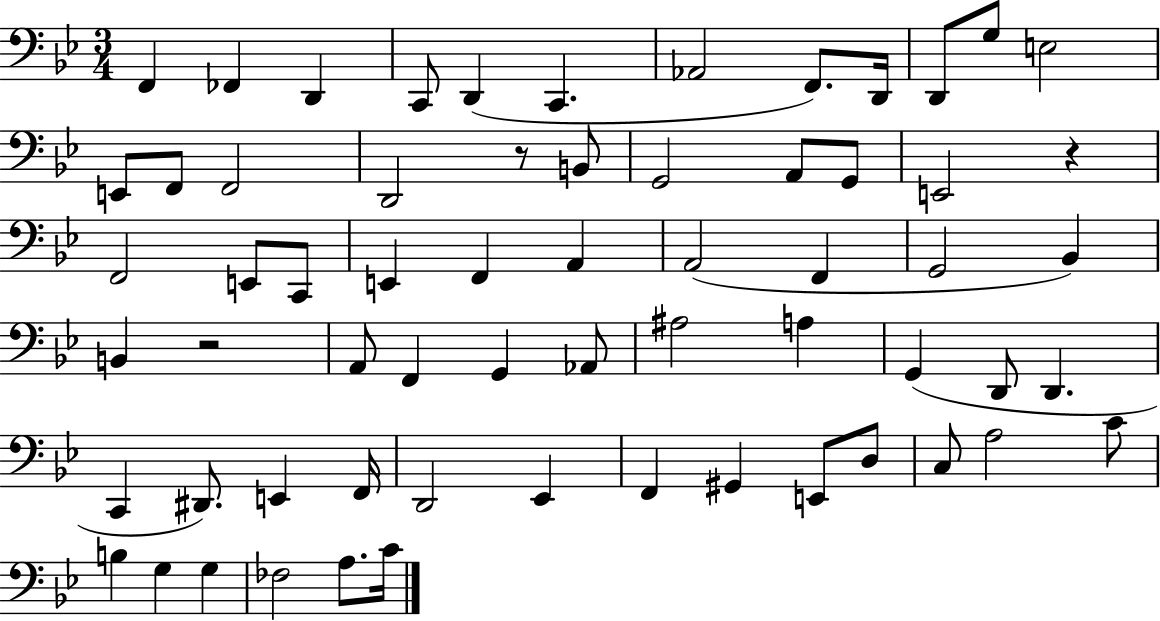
F2/q Fb2/q D2/q C2/e D2/q C2/q. Ab2/h F2/e. D2/s D2/e G3/e E3/h E2/e F2/e F2/h D2/h R/e B2/e G2/h A2/e G2/e E2/h R/q F2/h E2/e C2/e E2/q F2/q A2/q A2/h F2/q G2/h Bb2/q B2/q R/h A2/e F2/q G2/q Ab2/e A#3/h A3/q G2/q D2/e D2/q. C2/q D#2/e. E2/q F2/s D2/h Eb2/q F2/q G#2/q E2/e D3/e C3/e A3/h C4/e B3/q G3/q G3/q Fb3/h A3/e. C4/s